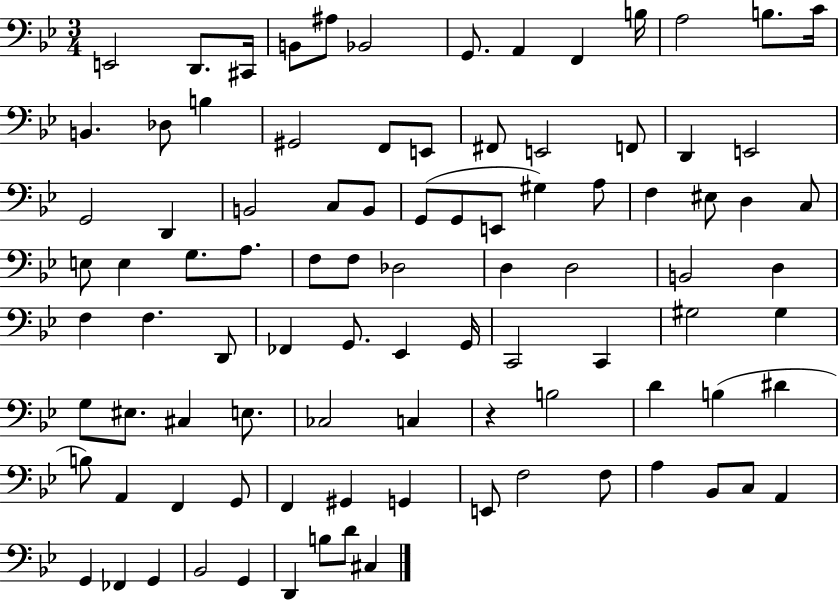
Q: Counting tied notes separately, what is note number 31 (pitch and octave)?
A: G2